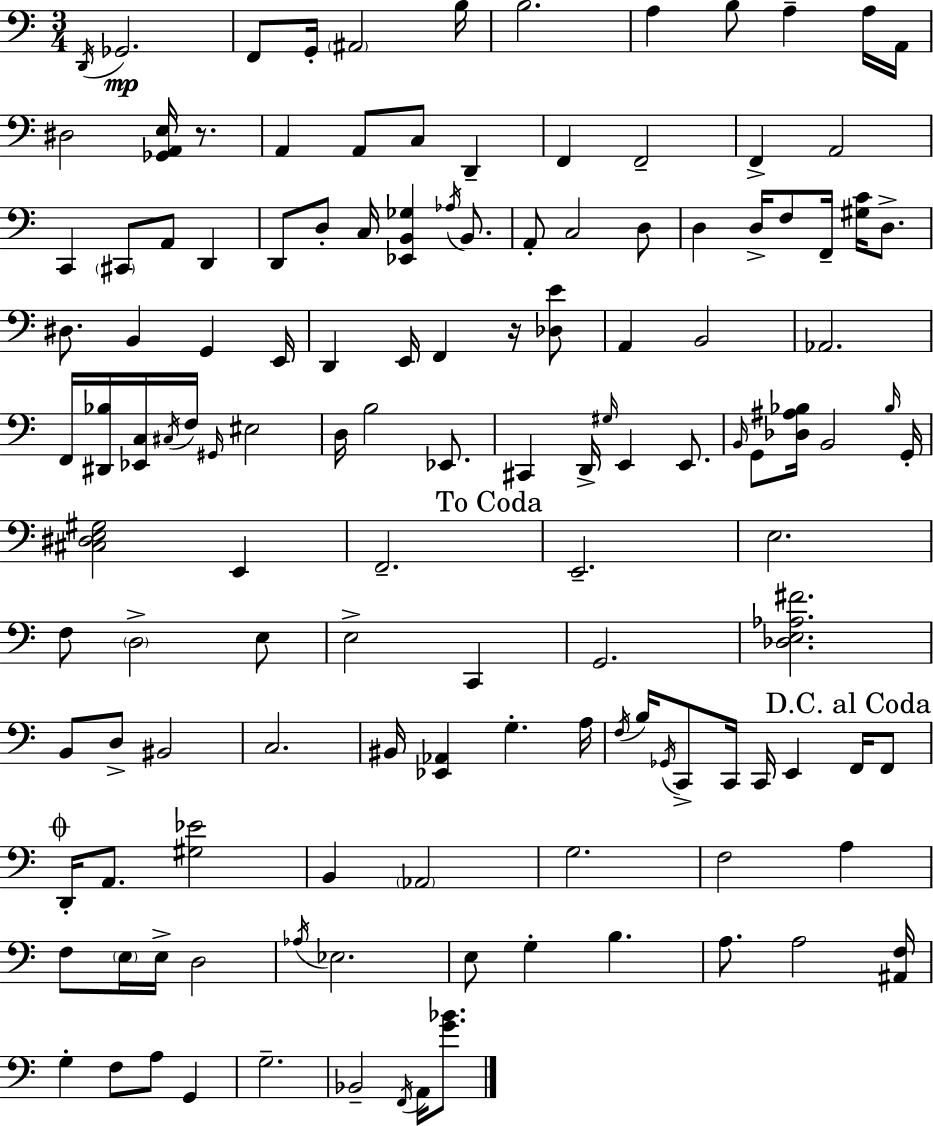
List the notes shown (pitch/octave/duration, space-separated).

{D2/s} Gb2/h. F2/e G2/s A#2/h B3/s B3/h. A3/q B3/e A3/q A3/s A2/s D#3/h [Gb2,A2,E3]/s R/e. A2/q A2/e C3/e D2/q F2/q F2/h F2/q A2/h C2/q C#2/e A2/e D2/q D2/e D3/e C3/s [Eb2,B2,Gb3]/q {Ab3/s} B2/e. A2/e C3/h D3/e D3/q D3/s F3/e F2/s [G#3,C4]/s D3/e. D#3/e. B2/q G2/q E2/s D2/q E2/s F2/q R/s [Db3,E4]/e A2/q B2/h Ab2/h. F2/s [D#2,Bb3]/s [Eb2,C3]/s {C#3/s} F3/s {G#2/s} E#3/h D3/s B3/h Eb2/e. C#2/q D2/s {G#3/s} E2/q E2/e. {B2/s} G2/e [Db3,A#3,Bb3]/s B2/h {Bb3/s} G2/s [C#3,D#3,E3,G#3]/h E2/q F2/h. E2/h. E3/h. F3/e D3/h E3/e E3/h C2/q G2/h. [Db3,E3,Ab3,F#4]/h. B2/e D3/e B#2/h C3/h. B#2/s [Eb2,Ab2]/q G3/q. A3/s {F3/s} B3/s {Gb2/s} C2/e C2/s C2/s E2/q F2/s F2/e D2/s A2/e. [G#3,Eb4]/h B2/q Ab2/h G3/h. F3/h A3/q F3/e E3/s E3/s D3/h {Ab3/s} Eb3/h. E3/e G3/q B3/q. A3/e. A3/h [A#2,F3]/s G3/q F3/e A3/e G2/q G3/h. Bb2/h {F2/s} A2/s [G4,Bb4]/e.